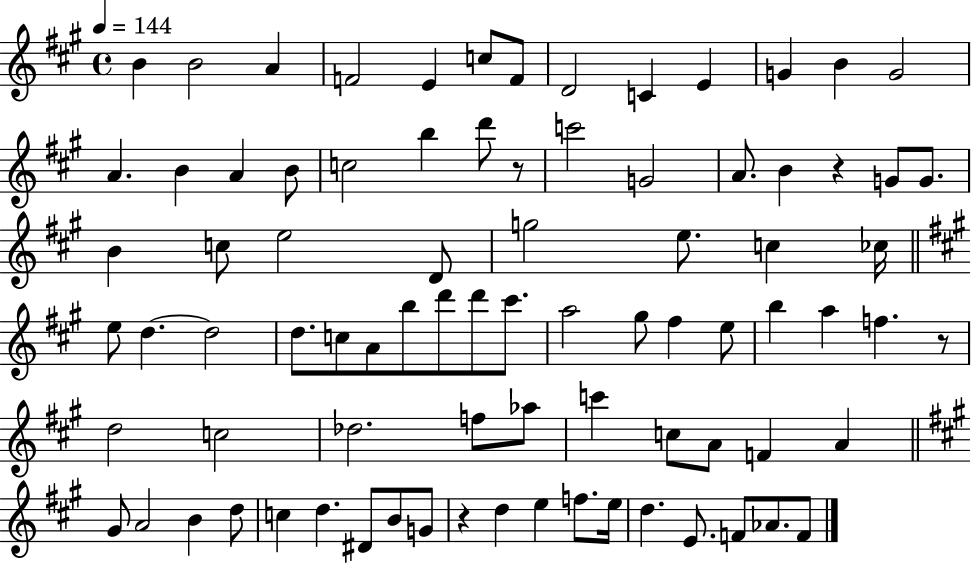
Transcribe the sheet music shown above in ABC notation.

X:1
T:
M:C
L:1/8
Q:1/4=144
K:A
B2 B4 A2 | =F4 E2 =c =F | D4 =C2 E2 | =G2 B2 =G4 |
A3 B2 A2 B | =c4 b2 d' z | =c'4 =G4 | A3/2 B2 z2 =G =G3/2 |
B2 =c e4 D | =g4 e3/2 =c2 _c/2 ||
K:A
e d3- d4 | d3/2 =c A b d' d' ^c'3/2 | a4 g f2 e | b2 a2 =f3 z |
d4 =c4 | _d6 =f _a | =c'2 =c A =F2 A2 ||
K:A
G A4 B2 d | =c2 d3 ^D B =G | z2 d2 e2 =f3/2 e/2 | d3 E3/2 =F _A3/2 =F |]